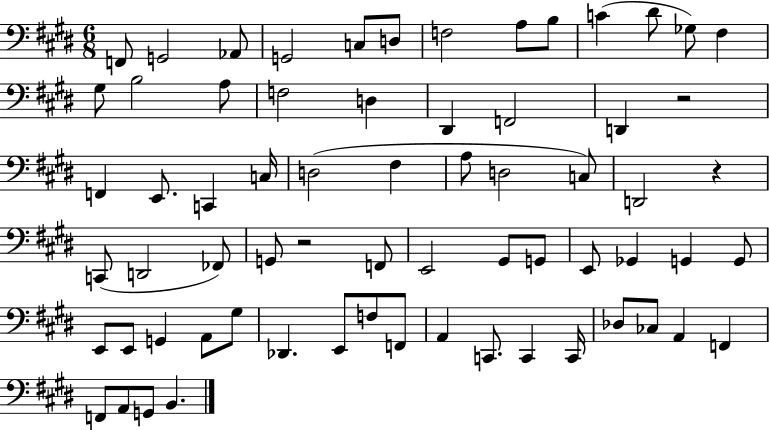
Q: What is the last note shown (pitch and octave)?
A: B2